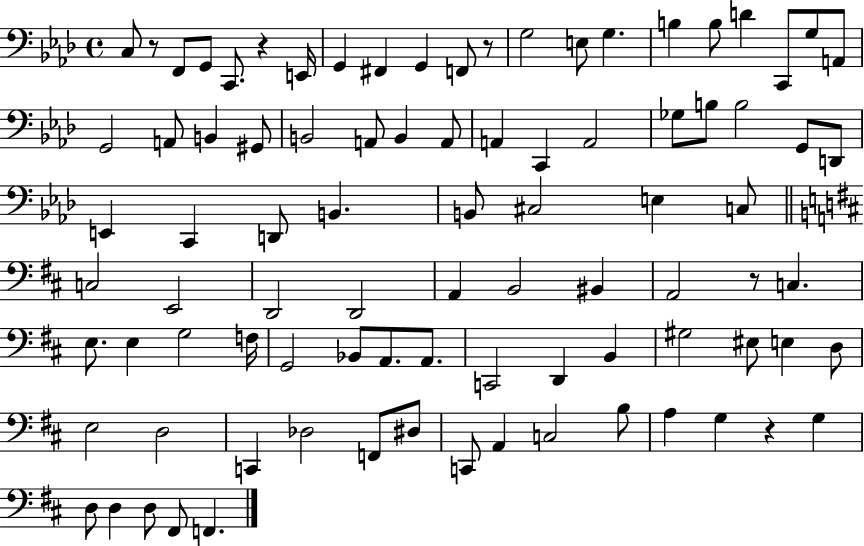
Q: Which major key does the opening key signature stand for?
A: Ab major